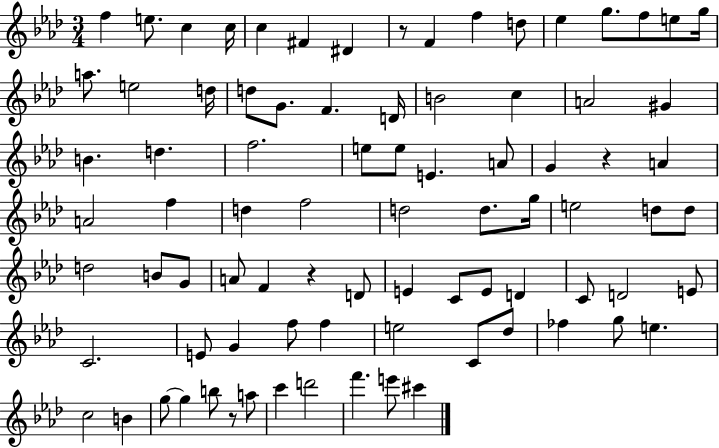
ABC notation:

X:1
T:
M:3/4
L:1/8
K:Ab
f2 =e3/2 c2 c/2 | c2 ^F2 ^D2 | z F2 f2 =d | e2 g3/2 f =e g/2 |
=a3/2 =e4 =d/2 | =d G3/2 F3 =D/2 | =B4 c2 | =A4 ^G2 |
=B3 =d3 | f6 | =e =e =E3 =A | G2 z2 =A2 |
=A4 f2 | =d2 f4 | =d4 =d3/2 g/2 | =e4 =d =d |
=d4 =B G | =A F2 z2 =D | =E2 C =E =D2 | C =D4 =E |
C6 | =E G2 f f2 | =e4 C d | _f2 g =e3 |
c4 =B2 | g- g2 =b z =a | c'2 =d'4 | f'3 =e' ^c'2 |]